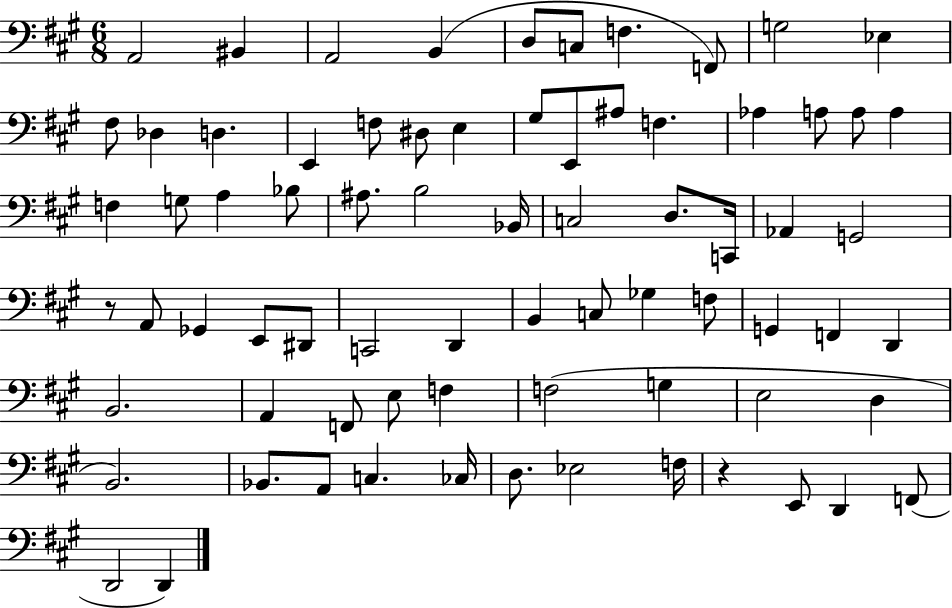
A2/h B#2/q A2/h B2/q D3/e C3/e F3/q. F2/e G3/h Eb3/q F#3/e Db3/q D3/q. E2/q F3/e D#3/e E3/q G#3/e E2/e A#3/e F3/q. Ab3/q A3/e A3/e A3/q F3/q G3/e A3/q Bb3/e A#3/e. B3/h Bb2/s C3/h D3/e. C2/s Ab2/q G2/h R/e A2/e Gb2/q E2/e D#2/e C2/h D2/q B2/q C3/e Gb3/q F3/e G2/q F2/q D2/q B2/h. A2/q F2/e E3/e F3/q F3/h G3/q E3/h D3/q B2/h. Bb2/e. A2/e C3/q. Cb3/s D3/e. Eb3/h F3/s R/q E2/e D2/q F2/e D2/h D2/q